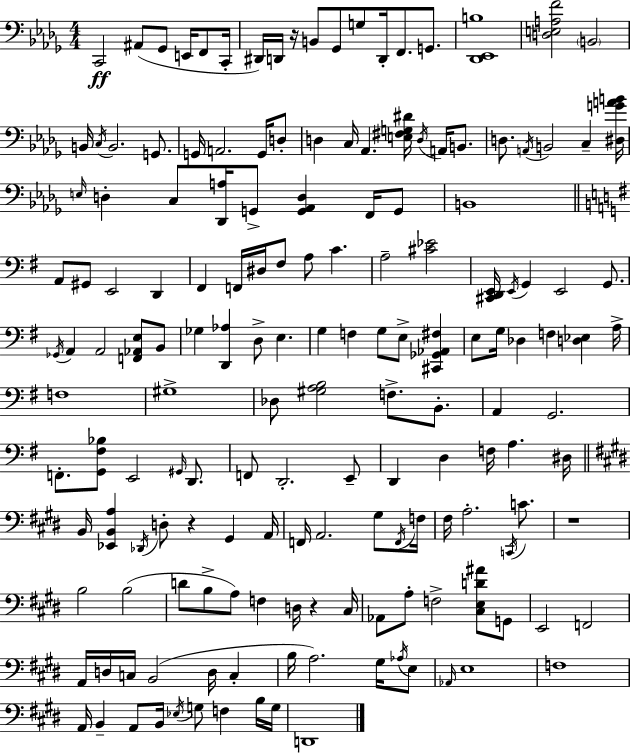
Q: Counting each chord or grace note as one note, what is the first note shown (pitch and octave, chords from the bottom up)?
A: C2